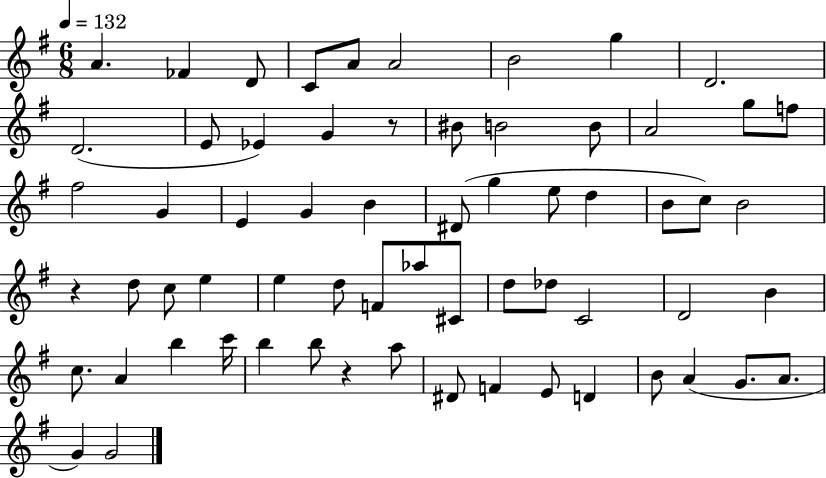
X:1
T:
M:6/8
L:1/8
Q:1/4=132
K:G
A3 _F2 D | C A A4 | B4 g2 | D6 |
(D6 | E _E2) G2 z | ^B =B4 =B | A4 g =f |
f4 G2 | E2 G2 B2 | (^D g2 e =d2 | B c) B4 |
z2 d c e2 | e2 d =F _a ^C | d _d C4 | D4 B2 |
c3/2 A2 b2 c'/2 | b2 b z2 a | ^D =F2 E =D2 | B (A2 G3/2 A3/2 |
G2) G4 |]